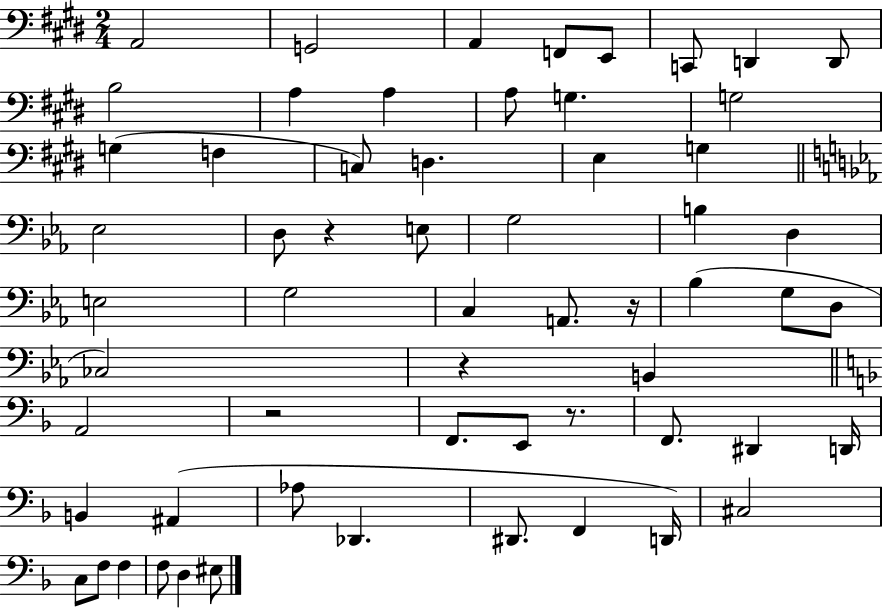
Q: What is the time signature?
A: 2/4